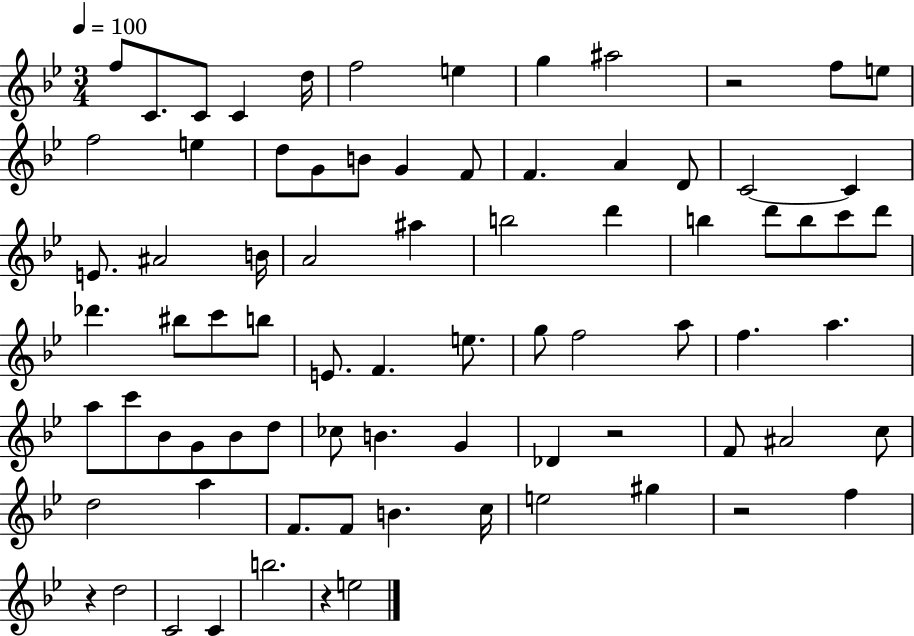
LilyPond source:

{
  \clef treble
  \numericTimeSignature
  \time 3/4
  \key bes \major
  \tempo 4 = 100
  f''8 c'8. c'8 c'4 d''16 | f''2 e''4 | g''4 ais''2 | r2 f''8 e''8 | \break f''2 e''4 | d''8 g'8 b'8 g'4 f'8 | f'4. a'4 d'8 | c'2~ c'4 | \break e'8. ais'2 b'16 | a'2 ais''4 | b''2 d'''4 | b''4 d'''8 b''8 c'''8 d'''8 | \break des'''4. bis''8 c'''8 b''8 | e'8. f'4. e''8. | g''8 f''2 a''8 | f''4. a''4. | \break a''8 c'''8 bes'8 g'8 bes'8 d''8 | ces''8 b'4. g'4 | des'4 r2 | f'8 ais'2 c''8 | \break d''2 a''4 | f'8. f'8 b'4. c''16 | e''2 gis''4 | r2 f''4 | \break r4 d''2 | c'2 c'4 | b''2. | r4 e''2 | \break \bar "|."
}